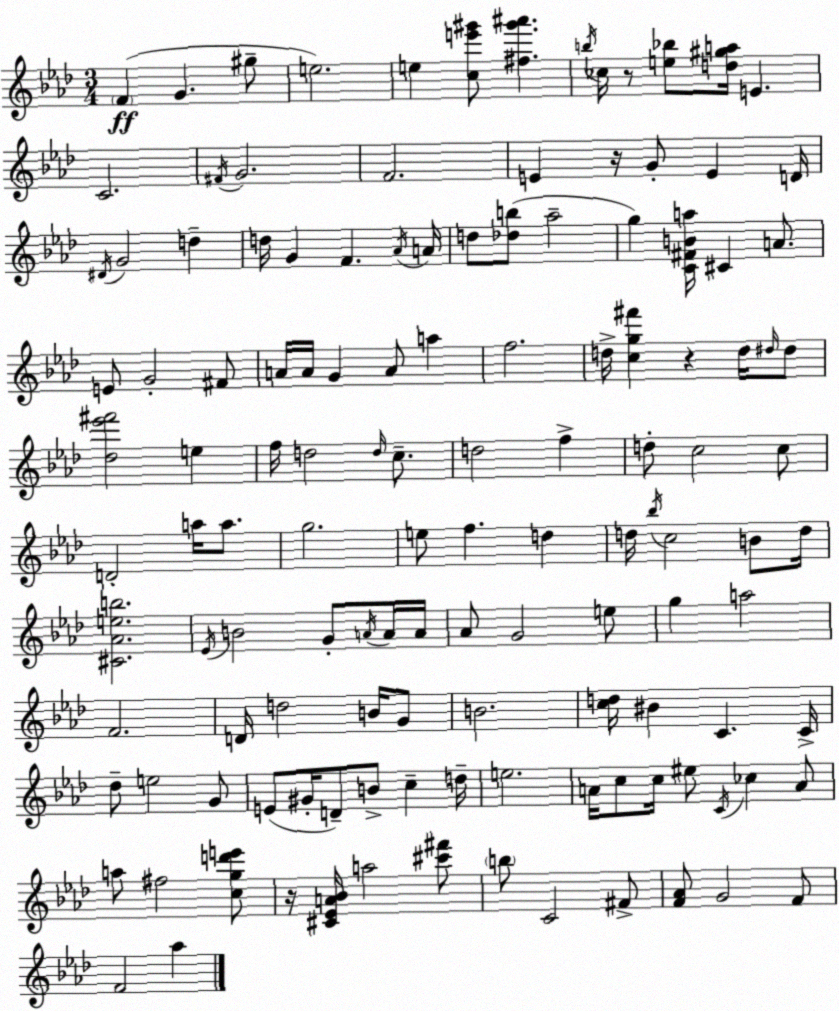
X:1
T:
M:3/4
L:1/8
K:Fm
(!ff!F2 G3 !tenuto!^g | =e6) | =e2 [c=e'^g'] [^f^g'^a']3 | {/=b/2} _c/2 z [=e_b] [=d^g=a]/2 =E3 |
C6 | {/^F/2} G6 | F6 | =E2 z/2 .G =E2 =D/2 |
{/^D/2} G4 !tenuto!=d2 | =d/2 G2 F3 {/A/2} =A/2 | =d ([_d=b] !tenuto!a4 | g2) [C^F=B=a]/2 ^C2 =A3/2 |
=E .G4 ^F | =A/2 =A/2 G2 =A =a2 | f6 | !accent!=d/2 [cg^f']2 z2 =d/2 {^d/2} ^d |
[de'^f']4 =e2 | f/2 =d4 {=d/2} !tenuto!c3/2 | =d4 !accent!f2 | .=d c4 c |
.=D4 =a/2 =a3/2 | g6 | =e f3 =d2 | =d/2 {/b/2} c4 =B =d/2 |
[^CA=e=b]6 | {/E/2} =B4 .G {/=A/2} =A/2 =A/2 | A G4 =e | g2 =a4 |
F6 | =D/2 =d4 =B/2 G | =B6 | [c=d]/2 ^B2 C3 !accent!C/2 |
!tenuto!d =e4 G | (=E .^G/2 !tenuto!=D) !accent!=B !tenuto!c2 !tenuto!=d/2 | =e6 | =A/2 c c/2 ^e {/C/2} _c2 =A |
=a ^f4 [cg=d'=e'] | z/2 [^CE=AB]/2 =a4 [^c'^f'] | =b C4 !accent!^F | [FA] G4 F |
F4 a2 |]